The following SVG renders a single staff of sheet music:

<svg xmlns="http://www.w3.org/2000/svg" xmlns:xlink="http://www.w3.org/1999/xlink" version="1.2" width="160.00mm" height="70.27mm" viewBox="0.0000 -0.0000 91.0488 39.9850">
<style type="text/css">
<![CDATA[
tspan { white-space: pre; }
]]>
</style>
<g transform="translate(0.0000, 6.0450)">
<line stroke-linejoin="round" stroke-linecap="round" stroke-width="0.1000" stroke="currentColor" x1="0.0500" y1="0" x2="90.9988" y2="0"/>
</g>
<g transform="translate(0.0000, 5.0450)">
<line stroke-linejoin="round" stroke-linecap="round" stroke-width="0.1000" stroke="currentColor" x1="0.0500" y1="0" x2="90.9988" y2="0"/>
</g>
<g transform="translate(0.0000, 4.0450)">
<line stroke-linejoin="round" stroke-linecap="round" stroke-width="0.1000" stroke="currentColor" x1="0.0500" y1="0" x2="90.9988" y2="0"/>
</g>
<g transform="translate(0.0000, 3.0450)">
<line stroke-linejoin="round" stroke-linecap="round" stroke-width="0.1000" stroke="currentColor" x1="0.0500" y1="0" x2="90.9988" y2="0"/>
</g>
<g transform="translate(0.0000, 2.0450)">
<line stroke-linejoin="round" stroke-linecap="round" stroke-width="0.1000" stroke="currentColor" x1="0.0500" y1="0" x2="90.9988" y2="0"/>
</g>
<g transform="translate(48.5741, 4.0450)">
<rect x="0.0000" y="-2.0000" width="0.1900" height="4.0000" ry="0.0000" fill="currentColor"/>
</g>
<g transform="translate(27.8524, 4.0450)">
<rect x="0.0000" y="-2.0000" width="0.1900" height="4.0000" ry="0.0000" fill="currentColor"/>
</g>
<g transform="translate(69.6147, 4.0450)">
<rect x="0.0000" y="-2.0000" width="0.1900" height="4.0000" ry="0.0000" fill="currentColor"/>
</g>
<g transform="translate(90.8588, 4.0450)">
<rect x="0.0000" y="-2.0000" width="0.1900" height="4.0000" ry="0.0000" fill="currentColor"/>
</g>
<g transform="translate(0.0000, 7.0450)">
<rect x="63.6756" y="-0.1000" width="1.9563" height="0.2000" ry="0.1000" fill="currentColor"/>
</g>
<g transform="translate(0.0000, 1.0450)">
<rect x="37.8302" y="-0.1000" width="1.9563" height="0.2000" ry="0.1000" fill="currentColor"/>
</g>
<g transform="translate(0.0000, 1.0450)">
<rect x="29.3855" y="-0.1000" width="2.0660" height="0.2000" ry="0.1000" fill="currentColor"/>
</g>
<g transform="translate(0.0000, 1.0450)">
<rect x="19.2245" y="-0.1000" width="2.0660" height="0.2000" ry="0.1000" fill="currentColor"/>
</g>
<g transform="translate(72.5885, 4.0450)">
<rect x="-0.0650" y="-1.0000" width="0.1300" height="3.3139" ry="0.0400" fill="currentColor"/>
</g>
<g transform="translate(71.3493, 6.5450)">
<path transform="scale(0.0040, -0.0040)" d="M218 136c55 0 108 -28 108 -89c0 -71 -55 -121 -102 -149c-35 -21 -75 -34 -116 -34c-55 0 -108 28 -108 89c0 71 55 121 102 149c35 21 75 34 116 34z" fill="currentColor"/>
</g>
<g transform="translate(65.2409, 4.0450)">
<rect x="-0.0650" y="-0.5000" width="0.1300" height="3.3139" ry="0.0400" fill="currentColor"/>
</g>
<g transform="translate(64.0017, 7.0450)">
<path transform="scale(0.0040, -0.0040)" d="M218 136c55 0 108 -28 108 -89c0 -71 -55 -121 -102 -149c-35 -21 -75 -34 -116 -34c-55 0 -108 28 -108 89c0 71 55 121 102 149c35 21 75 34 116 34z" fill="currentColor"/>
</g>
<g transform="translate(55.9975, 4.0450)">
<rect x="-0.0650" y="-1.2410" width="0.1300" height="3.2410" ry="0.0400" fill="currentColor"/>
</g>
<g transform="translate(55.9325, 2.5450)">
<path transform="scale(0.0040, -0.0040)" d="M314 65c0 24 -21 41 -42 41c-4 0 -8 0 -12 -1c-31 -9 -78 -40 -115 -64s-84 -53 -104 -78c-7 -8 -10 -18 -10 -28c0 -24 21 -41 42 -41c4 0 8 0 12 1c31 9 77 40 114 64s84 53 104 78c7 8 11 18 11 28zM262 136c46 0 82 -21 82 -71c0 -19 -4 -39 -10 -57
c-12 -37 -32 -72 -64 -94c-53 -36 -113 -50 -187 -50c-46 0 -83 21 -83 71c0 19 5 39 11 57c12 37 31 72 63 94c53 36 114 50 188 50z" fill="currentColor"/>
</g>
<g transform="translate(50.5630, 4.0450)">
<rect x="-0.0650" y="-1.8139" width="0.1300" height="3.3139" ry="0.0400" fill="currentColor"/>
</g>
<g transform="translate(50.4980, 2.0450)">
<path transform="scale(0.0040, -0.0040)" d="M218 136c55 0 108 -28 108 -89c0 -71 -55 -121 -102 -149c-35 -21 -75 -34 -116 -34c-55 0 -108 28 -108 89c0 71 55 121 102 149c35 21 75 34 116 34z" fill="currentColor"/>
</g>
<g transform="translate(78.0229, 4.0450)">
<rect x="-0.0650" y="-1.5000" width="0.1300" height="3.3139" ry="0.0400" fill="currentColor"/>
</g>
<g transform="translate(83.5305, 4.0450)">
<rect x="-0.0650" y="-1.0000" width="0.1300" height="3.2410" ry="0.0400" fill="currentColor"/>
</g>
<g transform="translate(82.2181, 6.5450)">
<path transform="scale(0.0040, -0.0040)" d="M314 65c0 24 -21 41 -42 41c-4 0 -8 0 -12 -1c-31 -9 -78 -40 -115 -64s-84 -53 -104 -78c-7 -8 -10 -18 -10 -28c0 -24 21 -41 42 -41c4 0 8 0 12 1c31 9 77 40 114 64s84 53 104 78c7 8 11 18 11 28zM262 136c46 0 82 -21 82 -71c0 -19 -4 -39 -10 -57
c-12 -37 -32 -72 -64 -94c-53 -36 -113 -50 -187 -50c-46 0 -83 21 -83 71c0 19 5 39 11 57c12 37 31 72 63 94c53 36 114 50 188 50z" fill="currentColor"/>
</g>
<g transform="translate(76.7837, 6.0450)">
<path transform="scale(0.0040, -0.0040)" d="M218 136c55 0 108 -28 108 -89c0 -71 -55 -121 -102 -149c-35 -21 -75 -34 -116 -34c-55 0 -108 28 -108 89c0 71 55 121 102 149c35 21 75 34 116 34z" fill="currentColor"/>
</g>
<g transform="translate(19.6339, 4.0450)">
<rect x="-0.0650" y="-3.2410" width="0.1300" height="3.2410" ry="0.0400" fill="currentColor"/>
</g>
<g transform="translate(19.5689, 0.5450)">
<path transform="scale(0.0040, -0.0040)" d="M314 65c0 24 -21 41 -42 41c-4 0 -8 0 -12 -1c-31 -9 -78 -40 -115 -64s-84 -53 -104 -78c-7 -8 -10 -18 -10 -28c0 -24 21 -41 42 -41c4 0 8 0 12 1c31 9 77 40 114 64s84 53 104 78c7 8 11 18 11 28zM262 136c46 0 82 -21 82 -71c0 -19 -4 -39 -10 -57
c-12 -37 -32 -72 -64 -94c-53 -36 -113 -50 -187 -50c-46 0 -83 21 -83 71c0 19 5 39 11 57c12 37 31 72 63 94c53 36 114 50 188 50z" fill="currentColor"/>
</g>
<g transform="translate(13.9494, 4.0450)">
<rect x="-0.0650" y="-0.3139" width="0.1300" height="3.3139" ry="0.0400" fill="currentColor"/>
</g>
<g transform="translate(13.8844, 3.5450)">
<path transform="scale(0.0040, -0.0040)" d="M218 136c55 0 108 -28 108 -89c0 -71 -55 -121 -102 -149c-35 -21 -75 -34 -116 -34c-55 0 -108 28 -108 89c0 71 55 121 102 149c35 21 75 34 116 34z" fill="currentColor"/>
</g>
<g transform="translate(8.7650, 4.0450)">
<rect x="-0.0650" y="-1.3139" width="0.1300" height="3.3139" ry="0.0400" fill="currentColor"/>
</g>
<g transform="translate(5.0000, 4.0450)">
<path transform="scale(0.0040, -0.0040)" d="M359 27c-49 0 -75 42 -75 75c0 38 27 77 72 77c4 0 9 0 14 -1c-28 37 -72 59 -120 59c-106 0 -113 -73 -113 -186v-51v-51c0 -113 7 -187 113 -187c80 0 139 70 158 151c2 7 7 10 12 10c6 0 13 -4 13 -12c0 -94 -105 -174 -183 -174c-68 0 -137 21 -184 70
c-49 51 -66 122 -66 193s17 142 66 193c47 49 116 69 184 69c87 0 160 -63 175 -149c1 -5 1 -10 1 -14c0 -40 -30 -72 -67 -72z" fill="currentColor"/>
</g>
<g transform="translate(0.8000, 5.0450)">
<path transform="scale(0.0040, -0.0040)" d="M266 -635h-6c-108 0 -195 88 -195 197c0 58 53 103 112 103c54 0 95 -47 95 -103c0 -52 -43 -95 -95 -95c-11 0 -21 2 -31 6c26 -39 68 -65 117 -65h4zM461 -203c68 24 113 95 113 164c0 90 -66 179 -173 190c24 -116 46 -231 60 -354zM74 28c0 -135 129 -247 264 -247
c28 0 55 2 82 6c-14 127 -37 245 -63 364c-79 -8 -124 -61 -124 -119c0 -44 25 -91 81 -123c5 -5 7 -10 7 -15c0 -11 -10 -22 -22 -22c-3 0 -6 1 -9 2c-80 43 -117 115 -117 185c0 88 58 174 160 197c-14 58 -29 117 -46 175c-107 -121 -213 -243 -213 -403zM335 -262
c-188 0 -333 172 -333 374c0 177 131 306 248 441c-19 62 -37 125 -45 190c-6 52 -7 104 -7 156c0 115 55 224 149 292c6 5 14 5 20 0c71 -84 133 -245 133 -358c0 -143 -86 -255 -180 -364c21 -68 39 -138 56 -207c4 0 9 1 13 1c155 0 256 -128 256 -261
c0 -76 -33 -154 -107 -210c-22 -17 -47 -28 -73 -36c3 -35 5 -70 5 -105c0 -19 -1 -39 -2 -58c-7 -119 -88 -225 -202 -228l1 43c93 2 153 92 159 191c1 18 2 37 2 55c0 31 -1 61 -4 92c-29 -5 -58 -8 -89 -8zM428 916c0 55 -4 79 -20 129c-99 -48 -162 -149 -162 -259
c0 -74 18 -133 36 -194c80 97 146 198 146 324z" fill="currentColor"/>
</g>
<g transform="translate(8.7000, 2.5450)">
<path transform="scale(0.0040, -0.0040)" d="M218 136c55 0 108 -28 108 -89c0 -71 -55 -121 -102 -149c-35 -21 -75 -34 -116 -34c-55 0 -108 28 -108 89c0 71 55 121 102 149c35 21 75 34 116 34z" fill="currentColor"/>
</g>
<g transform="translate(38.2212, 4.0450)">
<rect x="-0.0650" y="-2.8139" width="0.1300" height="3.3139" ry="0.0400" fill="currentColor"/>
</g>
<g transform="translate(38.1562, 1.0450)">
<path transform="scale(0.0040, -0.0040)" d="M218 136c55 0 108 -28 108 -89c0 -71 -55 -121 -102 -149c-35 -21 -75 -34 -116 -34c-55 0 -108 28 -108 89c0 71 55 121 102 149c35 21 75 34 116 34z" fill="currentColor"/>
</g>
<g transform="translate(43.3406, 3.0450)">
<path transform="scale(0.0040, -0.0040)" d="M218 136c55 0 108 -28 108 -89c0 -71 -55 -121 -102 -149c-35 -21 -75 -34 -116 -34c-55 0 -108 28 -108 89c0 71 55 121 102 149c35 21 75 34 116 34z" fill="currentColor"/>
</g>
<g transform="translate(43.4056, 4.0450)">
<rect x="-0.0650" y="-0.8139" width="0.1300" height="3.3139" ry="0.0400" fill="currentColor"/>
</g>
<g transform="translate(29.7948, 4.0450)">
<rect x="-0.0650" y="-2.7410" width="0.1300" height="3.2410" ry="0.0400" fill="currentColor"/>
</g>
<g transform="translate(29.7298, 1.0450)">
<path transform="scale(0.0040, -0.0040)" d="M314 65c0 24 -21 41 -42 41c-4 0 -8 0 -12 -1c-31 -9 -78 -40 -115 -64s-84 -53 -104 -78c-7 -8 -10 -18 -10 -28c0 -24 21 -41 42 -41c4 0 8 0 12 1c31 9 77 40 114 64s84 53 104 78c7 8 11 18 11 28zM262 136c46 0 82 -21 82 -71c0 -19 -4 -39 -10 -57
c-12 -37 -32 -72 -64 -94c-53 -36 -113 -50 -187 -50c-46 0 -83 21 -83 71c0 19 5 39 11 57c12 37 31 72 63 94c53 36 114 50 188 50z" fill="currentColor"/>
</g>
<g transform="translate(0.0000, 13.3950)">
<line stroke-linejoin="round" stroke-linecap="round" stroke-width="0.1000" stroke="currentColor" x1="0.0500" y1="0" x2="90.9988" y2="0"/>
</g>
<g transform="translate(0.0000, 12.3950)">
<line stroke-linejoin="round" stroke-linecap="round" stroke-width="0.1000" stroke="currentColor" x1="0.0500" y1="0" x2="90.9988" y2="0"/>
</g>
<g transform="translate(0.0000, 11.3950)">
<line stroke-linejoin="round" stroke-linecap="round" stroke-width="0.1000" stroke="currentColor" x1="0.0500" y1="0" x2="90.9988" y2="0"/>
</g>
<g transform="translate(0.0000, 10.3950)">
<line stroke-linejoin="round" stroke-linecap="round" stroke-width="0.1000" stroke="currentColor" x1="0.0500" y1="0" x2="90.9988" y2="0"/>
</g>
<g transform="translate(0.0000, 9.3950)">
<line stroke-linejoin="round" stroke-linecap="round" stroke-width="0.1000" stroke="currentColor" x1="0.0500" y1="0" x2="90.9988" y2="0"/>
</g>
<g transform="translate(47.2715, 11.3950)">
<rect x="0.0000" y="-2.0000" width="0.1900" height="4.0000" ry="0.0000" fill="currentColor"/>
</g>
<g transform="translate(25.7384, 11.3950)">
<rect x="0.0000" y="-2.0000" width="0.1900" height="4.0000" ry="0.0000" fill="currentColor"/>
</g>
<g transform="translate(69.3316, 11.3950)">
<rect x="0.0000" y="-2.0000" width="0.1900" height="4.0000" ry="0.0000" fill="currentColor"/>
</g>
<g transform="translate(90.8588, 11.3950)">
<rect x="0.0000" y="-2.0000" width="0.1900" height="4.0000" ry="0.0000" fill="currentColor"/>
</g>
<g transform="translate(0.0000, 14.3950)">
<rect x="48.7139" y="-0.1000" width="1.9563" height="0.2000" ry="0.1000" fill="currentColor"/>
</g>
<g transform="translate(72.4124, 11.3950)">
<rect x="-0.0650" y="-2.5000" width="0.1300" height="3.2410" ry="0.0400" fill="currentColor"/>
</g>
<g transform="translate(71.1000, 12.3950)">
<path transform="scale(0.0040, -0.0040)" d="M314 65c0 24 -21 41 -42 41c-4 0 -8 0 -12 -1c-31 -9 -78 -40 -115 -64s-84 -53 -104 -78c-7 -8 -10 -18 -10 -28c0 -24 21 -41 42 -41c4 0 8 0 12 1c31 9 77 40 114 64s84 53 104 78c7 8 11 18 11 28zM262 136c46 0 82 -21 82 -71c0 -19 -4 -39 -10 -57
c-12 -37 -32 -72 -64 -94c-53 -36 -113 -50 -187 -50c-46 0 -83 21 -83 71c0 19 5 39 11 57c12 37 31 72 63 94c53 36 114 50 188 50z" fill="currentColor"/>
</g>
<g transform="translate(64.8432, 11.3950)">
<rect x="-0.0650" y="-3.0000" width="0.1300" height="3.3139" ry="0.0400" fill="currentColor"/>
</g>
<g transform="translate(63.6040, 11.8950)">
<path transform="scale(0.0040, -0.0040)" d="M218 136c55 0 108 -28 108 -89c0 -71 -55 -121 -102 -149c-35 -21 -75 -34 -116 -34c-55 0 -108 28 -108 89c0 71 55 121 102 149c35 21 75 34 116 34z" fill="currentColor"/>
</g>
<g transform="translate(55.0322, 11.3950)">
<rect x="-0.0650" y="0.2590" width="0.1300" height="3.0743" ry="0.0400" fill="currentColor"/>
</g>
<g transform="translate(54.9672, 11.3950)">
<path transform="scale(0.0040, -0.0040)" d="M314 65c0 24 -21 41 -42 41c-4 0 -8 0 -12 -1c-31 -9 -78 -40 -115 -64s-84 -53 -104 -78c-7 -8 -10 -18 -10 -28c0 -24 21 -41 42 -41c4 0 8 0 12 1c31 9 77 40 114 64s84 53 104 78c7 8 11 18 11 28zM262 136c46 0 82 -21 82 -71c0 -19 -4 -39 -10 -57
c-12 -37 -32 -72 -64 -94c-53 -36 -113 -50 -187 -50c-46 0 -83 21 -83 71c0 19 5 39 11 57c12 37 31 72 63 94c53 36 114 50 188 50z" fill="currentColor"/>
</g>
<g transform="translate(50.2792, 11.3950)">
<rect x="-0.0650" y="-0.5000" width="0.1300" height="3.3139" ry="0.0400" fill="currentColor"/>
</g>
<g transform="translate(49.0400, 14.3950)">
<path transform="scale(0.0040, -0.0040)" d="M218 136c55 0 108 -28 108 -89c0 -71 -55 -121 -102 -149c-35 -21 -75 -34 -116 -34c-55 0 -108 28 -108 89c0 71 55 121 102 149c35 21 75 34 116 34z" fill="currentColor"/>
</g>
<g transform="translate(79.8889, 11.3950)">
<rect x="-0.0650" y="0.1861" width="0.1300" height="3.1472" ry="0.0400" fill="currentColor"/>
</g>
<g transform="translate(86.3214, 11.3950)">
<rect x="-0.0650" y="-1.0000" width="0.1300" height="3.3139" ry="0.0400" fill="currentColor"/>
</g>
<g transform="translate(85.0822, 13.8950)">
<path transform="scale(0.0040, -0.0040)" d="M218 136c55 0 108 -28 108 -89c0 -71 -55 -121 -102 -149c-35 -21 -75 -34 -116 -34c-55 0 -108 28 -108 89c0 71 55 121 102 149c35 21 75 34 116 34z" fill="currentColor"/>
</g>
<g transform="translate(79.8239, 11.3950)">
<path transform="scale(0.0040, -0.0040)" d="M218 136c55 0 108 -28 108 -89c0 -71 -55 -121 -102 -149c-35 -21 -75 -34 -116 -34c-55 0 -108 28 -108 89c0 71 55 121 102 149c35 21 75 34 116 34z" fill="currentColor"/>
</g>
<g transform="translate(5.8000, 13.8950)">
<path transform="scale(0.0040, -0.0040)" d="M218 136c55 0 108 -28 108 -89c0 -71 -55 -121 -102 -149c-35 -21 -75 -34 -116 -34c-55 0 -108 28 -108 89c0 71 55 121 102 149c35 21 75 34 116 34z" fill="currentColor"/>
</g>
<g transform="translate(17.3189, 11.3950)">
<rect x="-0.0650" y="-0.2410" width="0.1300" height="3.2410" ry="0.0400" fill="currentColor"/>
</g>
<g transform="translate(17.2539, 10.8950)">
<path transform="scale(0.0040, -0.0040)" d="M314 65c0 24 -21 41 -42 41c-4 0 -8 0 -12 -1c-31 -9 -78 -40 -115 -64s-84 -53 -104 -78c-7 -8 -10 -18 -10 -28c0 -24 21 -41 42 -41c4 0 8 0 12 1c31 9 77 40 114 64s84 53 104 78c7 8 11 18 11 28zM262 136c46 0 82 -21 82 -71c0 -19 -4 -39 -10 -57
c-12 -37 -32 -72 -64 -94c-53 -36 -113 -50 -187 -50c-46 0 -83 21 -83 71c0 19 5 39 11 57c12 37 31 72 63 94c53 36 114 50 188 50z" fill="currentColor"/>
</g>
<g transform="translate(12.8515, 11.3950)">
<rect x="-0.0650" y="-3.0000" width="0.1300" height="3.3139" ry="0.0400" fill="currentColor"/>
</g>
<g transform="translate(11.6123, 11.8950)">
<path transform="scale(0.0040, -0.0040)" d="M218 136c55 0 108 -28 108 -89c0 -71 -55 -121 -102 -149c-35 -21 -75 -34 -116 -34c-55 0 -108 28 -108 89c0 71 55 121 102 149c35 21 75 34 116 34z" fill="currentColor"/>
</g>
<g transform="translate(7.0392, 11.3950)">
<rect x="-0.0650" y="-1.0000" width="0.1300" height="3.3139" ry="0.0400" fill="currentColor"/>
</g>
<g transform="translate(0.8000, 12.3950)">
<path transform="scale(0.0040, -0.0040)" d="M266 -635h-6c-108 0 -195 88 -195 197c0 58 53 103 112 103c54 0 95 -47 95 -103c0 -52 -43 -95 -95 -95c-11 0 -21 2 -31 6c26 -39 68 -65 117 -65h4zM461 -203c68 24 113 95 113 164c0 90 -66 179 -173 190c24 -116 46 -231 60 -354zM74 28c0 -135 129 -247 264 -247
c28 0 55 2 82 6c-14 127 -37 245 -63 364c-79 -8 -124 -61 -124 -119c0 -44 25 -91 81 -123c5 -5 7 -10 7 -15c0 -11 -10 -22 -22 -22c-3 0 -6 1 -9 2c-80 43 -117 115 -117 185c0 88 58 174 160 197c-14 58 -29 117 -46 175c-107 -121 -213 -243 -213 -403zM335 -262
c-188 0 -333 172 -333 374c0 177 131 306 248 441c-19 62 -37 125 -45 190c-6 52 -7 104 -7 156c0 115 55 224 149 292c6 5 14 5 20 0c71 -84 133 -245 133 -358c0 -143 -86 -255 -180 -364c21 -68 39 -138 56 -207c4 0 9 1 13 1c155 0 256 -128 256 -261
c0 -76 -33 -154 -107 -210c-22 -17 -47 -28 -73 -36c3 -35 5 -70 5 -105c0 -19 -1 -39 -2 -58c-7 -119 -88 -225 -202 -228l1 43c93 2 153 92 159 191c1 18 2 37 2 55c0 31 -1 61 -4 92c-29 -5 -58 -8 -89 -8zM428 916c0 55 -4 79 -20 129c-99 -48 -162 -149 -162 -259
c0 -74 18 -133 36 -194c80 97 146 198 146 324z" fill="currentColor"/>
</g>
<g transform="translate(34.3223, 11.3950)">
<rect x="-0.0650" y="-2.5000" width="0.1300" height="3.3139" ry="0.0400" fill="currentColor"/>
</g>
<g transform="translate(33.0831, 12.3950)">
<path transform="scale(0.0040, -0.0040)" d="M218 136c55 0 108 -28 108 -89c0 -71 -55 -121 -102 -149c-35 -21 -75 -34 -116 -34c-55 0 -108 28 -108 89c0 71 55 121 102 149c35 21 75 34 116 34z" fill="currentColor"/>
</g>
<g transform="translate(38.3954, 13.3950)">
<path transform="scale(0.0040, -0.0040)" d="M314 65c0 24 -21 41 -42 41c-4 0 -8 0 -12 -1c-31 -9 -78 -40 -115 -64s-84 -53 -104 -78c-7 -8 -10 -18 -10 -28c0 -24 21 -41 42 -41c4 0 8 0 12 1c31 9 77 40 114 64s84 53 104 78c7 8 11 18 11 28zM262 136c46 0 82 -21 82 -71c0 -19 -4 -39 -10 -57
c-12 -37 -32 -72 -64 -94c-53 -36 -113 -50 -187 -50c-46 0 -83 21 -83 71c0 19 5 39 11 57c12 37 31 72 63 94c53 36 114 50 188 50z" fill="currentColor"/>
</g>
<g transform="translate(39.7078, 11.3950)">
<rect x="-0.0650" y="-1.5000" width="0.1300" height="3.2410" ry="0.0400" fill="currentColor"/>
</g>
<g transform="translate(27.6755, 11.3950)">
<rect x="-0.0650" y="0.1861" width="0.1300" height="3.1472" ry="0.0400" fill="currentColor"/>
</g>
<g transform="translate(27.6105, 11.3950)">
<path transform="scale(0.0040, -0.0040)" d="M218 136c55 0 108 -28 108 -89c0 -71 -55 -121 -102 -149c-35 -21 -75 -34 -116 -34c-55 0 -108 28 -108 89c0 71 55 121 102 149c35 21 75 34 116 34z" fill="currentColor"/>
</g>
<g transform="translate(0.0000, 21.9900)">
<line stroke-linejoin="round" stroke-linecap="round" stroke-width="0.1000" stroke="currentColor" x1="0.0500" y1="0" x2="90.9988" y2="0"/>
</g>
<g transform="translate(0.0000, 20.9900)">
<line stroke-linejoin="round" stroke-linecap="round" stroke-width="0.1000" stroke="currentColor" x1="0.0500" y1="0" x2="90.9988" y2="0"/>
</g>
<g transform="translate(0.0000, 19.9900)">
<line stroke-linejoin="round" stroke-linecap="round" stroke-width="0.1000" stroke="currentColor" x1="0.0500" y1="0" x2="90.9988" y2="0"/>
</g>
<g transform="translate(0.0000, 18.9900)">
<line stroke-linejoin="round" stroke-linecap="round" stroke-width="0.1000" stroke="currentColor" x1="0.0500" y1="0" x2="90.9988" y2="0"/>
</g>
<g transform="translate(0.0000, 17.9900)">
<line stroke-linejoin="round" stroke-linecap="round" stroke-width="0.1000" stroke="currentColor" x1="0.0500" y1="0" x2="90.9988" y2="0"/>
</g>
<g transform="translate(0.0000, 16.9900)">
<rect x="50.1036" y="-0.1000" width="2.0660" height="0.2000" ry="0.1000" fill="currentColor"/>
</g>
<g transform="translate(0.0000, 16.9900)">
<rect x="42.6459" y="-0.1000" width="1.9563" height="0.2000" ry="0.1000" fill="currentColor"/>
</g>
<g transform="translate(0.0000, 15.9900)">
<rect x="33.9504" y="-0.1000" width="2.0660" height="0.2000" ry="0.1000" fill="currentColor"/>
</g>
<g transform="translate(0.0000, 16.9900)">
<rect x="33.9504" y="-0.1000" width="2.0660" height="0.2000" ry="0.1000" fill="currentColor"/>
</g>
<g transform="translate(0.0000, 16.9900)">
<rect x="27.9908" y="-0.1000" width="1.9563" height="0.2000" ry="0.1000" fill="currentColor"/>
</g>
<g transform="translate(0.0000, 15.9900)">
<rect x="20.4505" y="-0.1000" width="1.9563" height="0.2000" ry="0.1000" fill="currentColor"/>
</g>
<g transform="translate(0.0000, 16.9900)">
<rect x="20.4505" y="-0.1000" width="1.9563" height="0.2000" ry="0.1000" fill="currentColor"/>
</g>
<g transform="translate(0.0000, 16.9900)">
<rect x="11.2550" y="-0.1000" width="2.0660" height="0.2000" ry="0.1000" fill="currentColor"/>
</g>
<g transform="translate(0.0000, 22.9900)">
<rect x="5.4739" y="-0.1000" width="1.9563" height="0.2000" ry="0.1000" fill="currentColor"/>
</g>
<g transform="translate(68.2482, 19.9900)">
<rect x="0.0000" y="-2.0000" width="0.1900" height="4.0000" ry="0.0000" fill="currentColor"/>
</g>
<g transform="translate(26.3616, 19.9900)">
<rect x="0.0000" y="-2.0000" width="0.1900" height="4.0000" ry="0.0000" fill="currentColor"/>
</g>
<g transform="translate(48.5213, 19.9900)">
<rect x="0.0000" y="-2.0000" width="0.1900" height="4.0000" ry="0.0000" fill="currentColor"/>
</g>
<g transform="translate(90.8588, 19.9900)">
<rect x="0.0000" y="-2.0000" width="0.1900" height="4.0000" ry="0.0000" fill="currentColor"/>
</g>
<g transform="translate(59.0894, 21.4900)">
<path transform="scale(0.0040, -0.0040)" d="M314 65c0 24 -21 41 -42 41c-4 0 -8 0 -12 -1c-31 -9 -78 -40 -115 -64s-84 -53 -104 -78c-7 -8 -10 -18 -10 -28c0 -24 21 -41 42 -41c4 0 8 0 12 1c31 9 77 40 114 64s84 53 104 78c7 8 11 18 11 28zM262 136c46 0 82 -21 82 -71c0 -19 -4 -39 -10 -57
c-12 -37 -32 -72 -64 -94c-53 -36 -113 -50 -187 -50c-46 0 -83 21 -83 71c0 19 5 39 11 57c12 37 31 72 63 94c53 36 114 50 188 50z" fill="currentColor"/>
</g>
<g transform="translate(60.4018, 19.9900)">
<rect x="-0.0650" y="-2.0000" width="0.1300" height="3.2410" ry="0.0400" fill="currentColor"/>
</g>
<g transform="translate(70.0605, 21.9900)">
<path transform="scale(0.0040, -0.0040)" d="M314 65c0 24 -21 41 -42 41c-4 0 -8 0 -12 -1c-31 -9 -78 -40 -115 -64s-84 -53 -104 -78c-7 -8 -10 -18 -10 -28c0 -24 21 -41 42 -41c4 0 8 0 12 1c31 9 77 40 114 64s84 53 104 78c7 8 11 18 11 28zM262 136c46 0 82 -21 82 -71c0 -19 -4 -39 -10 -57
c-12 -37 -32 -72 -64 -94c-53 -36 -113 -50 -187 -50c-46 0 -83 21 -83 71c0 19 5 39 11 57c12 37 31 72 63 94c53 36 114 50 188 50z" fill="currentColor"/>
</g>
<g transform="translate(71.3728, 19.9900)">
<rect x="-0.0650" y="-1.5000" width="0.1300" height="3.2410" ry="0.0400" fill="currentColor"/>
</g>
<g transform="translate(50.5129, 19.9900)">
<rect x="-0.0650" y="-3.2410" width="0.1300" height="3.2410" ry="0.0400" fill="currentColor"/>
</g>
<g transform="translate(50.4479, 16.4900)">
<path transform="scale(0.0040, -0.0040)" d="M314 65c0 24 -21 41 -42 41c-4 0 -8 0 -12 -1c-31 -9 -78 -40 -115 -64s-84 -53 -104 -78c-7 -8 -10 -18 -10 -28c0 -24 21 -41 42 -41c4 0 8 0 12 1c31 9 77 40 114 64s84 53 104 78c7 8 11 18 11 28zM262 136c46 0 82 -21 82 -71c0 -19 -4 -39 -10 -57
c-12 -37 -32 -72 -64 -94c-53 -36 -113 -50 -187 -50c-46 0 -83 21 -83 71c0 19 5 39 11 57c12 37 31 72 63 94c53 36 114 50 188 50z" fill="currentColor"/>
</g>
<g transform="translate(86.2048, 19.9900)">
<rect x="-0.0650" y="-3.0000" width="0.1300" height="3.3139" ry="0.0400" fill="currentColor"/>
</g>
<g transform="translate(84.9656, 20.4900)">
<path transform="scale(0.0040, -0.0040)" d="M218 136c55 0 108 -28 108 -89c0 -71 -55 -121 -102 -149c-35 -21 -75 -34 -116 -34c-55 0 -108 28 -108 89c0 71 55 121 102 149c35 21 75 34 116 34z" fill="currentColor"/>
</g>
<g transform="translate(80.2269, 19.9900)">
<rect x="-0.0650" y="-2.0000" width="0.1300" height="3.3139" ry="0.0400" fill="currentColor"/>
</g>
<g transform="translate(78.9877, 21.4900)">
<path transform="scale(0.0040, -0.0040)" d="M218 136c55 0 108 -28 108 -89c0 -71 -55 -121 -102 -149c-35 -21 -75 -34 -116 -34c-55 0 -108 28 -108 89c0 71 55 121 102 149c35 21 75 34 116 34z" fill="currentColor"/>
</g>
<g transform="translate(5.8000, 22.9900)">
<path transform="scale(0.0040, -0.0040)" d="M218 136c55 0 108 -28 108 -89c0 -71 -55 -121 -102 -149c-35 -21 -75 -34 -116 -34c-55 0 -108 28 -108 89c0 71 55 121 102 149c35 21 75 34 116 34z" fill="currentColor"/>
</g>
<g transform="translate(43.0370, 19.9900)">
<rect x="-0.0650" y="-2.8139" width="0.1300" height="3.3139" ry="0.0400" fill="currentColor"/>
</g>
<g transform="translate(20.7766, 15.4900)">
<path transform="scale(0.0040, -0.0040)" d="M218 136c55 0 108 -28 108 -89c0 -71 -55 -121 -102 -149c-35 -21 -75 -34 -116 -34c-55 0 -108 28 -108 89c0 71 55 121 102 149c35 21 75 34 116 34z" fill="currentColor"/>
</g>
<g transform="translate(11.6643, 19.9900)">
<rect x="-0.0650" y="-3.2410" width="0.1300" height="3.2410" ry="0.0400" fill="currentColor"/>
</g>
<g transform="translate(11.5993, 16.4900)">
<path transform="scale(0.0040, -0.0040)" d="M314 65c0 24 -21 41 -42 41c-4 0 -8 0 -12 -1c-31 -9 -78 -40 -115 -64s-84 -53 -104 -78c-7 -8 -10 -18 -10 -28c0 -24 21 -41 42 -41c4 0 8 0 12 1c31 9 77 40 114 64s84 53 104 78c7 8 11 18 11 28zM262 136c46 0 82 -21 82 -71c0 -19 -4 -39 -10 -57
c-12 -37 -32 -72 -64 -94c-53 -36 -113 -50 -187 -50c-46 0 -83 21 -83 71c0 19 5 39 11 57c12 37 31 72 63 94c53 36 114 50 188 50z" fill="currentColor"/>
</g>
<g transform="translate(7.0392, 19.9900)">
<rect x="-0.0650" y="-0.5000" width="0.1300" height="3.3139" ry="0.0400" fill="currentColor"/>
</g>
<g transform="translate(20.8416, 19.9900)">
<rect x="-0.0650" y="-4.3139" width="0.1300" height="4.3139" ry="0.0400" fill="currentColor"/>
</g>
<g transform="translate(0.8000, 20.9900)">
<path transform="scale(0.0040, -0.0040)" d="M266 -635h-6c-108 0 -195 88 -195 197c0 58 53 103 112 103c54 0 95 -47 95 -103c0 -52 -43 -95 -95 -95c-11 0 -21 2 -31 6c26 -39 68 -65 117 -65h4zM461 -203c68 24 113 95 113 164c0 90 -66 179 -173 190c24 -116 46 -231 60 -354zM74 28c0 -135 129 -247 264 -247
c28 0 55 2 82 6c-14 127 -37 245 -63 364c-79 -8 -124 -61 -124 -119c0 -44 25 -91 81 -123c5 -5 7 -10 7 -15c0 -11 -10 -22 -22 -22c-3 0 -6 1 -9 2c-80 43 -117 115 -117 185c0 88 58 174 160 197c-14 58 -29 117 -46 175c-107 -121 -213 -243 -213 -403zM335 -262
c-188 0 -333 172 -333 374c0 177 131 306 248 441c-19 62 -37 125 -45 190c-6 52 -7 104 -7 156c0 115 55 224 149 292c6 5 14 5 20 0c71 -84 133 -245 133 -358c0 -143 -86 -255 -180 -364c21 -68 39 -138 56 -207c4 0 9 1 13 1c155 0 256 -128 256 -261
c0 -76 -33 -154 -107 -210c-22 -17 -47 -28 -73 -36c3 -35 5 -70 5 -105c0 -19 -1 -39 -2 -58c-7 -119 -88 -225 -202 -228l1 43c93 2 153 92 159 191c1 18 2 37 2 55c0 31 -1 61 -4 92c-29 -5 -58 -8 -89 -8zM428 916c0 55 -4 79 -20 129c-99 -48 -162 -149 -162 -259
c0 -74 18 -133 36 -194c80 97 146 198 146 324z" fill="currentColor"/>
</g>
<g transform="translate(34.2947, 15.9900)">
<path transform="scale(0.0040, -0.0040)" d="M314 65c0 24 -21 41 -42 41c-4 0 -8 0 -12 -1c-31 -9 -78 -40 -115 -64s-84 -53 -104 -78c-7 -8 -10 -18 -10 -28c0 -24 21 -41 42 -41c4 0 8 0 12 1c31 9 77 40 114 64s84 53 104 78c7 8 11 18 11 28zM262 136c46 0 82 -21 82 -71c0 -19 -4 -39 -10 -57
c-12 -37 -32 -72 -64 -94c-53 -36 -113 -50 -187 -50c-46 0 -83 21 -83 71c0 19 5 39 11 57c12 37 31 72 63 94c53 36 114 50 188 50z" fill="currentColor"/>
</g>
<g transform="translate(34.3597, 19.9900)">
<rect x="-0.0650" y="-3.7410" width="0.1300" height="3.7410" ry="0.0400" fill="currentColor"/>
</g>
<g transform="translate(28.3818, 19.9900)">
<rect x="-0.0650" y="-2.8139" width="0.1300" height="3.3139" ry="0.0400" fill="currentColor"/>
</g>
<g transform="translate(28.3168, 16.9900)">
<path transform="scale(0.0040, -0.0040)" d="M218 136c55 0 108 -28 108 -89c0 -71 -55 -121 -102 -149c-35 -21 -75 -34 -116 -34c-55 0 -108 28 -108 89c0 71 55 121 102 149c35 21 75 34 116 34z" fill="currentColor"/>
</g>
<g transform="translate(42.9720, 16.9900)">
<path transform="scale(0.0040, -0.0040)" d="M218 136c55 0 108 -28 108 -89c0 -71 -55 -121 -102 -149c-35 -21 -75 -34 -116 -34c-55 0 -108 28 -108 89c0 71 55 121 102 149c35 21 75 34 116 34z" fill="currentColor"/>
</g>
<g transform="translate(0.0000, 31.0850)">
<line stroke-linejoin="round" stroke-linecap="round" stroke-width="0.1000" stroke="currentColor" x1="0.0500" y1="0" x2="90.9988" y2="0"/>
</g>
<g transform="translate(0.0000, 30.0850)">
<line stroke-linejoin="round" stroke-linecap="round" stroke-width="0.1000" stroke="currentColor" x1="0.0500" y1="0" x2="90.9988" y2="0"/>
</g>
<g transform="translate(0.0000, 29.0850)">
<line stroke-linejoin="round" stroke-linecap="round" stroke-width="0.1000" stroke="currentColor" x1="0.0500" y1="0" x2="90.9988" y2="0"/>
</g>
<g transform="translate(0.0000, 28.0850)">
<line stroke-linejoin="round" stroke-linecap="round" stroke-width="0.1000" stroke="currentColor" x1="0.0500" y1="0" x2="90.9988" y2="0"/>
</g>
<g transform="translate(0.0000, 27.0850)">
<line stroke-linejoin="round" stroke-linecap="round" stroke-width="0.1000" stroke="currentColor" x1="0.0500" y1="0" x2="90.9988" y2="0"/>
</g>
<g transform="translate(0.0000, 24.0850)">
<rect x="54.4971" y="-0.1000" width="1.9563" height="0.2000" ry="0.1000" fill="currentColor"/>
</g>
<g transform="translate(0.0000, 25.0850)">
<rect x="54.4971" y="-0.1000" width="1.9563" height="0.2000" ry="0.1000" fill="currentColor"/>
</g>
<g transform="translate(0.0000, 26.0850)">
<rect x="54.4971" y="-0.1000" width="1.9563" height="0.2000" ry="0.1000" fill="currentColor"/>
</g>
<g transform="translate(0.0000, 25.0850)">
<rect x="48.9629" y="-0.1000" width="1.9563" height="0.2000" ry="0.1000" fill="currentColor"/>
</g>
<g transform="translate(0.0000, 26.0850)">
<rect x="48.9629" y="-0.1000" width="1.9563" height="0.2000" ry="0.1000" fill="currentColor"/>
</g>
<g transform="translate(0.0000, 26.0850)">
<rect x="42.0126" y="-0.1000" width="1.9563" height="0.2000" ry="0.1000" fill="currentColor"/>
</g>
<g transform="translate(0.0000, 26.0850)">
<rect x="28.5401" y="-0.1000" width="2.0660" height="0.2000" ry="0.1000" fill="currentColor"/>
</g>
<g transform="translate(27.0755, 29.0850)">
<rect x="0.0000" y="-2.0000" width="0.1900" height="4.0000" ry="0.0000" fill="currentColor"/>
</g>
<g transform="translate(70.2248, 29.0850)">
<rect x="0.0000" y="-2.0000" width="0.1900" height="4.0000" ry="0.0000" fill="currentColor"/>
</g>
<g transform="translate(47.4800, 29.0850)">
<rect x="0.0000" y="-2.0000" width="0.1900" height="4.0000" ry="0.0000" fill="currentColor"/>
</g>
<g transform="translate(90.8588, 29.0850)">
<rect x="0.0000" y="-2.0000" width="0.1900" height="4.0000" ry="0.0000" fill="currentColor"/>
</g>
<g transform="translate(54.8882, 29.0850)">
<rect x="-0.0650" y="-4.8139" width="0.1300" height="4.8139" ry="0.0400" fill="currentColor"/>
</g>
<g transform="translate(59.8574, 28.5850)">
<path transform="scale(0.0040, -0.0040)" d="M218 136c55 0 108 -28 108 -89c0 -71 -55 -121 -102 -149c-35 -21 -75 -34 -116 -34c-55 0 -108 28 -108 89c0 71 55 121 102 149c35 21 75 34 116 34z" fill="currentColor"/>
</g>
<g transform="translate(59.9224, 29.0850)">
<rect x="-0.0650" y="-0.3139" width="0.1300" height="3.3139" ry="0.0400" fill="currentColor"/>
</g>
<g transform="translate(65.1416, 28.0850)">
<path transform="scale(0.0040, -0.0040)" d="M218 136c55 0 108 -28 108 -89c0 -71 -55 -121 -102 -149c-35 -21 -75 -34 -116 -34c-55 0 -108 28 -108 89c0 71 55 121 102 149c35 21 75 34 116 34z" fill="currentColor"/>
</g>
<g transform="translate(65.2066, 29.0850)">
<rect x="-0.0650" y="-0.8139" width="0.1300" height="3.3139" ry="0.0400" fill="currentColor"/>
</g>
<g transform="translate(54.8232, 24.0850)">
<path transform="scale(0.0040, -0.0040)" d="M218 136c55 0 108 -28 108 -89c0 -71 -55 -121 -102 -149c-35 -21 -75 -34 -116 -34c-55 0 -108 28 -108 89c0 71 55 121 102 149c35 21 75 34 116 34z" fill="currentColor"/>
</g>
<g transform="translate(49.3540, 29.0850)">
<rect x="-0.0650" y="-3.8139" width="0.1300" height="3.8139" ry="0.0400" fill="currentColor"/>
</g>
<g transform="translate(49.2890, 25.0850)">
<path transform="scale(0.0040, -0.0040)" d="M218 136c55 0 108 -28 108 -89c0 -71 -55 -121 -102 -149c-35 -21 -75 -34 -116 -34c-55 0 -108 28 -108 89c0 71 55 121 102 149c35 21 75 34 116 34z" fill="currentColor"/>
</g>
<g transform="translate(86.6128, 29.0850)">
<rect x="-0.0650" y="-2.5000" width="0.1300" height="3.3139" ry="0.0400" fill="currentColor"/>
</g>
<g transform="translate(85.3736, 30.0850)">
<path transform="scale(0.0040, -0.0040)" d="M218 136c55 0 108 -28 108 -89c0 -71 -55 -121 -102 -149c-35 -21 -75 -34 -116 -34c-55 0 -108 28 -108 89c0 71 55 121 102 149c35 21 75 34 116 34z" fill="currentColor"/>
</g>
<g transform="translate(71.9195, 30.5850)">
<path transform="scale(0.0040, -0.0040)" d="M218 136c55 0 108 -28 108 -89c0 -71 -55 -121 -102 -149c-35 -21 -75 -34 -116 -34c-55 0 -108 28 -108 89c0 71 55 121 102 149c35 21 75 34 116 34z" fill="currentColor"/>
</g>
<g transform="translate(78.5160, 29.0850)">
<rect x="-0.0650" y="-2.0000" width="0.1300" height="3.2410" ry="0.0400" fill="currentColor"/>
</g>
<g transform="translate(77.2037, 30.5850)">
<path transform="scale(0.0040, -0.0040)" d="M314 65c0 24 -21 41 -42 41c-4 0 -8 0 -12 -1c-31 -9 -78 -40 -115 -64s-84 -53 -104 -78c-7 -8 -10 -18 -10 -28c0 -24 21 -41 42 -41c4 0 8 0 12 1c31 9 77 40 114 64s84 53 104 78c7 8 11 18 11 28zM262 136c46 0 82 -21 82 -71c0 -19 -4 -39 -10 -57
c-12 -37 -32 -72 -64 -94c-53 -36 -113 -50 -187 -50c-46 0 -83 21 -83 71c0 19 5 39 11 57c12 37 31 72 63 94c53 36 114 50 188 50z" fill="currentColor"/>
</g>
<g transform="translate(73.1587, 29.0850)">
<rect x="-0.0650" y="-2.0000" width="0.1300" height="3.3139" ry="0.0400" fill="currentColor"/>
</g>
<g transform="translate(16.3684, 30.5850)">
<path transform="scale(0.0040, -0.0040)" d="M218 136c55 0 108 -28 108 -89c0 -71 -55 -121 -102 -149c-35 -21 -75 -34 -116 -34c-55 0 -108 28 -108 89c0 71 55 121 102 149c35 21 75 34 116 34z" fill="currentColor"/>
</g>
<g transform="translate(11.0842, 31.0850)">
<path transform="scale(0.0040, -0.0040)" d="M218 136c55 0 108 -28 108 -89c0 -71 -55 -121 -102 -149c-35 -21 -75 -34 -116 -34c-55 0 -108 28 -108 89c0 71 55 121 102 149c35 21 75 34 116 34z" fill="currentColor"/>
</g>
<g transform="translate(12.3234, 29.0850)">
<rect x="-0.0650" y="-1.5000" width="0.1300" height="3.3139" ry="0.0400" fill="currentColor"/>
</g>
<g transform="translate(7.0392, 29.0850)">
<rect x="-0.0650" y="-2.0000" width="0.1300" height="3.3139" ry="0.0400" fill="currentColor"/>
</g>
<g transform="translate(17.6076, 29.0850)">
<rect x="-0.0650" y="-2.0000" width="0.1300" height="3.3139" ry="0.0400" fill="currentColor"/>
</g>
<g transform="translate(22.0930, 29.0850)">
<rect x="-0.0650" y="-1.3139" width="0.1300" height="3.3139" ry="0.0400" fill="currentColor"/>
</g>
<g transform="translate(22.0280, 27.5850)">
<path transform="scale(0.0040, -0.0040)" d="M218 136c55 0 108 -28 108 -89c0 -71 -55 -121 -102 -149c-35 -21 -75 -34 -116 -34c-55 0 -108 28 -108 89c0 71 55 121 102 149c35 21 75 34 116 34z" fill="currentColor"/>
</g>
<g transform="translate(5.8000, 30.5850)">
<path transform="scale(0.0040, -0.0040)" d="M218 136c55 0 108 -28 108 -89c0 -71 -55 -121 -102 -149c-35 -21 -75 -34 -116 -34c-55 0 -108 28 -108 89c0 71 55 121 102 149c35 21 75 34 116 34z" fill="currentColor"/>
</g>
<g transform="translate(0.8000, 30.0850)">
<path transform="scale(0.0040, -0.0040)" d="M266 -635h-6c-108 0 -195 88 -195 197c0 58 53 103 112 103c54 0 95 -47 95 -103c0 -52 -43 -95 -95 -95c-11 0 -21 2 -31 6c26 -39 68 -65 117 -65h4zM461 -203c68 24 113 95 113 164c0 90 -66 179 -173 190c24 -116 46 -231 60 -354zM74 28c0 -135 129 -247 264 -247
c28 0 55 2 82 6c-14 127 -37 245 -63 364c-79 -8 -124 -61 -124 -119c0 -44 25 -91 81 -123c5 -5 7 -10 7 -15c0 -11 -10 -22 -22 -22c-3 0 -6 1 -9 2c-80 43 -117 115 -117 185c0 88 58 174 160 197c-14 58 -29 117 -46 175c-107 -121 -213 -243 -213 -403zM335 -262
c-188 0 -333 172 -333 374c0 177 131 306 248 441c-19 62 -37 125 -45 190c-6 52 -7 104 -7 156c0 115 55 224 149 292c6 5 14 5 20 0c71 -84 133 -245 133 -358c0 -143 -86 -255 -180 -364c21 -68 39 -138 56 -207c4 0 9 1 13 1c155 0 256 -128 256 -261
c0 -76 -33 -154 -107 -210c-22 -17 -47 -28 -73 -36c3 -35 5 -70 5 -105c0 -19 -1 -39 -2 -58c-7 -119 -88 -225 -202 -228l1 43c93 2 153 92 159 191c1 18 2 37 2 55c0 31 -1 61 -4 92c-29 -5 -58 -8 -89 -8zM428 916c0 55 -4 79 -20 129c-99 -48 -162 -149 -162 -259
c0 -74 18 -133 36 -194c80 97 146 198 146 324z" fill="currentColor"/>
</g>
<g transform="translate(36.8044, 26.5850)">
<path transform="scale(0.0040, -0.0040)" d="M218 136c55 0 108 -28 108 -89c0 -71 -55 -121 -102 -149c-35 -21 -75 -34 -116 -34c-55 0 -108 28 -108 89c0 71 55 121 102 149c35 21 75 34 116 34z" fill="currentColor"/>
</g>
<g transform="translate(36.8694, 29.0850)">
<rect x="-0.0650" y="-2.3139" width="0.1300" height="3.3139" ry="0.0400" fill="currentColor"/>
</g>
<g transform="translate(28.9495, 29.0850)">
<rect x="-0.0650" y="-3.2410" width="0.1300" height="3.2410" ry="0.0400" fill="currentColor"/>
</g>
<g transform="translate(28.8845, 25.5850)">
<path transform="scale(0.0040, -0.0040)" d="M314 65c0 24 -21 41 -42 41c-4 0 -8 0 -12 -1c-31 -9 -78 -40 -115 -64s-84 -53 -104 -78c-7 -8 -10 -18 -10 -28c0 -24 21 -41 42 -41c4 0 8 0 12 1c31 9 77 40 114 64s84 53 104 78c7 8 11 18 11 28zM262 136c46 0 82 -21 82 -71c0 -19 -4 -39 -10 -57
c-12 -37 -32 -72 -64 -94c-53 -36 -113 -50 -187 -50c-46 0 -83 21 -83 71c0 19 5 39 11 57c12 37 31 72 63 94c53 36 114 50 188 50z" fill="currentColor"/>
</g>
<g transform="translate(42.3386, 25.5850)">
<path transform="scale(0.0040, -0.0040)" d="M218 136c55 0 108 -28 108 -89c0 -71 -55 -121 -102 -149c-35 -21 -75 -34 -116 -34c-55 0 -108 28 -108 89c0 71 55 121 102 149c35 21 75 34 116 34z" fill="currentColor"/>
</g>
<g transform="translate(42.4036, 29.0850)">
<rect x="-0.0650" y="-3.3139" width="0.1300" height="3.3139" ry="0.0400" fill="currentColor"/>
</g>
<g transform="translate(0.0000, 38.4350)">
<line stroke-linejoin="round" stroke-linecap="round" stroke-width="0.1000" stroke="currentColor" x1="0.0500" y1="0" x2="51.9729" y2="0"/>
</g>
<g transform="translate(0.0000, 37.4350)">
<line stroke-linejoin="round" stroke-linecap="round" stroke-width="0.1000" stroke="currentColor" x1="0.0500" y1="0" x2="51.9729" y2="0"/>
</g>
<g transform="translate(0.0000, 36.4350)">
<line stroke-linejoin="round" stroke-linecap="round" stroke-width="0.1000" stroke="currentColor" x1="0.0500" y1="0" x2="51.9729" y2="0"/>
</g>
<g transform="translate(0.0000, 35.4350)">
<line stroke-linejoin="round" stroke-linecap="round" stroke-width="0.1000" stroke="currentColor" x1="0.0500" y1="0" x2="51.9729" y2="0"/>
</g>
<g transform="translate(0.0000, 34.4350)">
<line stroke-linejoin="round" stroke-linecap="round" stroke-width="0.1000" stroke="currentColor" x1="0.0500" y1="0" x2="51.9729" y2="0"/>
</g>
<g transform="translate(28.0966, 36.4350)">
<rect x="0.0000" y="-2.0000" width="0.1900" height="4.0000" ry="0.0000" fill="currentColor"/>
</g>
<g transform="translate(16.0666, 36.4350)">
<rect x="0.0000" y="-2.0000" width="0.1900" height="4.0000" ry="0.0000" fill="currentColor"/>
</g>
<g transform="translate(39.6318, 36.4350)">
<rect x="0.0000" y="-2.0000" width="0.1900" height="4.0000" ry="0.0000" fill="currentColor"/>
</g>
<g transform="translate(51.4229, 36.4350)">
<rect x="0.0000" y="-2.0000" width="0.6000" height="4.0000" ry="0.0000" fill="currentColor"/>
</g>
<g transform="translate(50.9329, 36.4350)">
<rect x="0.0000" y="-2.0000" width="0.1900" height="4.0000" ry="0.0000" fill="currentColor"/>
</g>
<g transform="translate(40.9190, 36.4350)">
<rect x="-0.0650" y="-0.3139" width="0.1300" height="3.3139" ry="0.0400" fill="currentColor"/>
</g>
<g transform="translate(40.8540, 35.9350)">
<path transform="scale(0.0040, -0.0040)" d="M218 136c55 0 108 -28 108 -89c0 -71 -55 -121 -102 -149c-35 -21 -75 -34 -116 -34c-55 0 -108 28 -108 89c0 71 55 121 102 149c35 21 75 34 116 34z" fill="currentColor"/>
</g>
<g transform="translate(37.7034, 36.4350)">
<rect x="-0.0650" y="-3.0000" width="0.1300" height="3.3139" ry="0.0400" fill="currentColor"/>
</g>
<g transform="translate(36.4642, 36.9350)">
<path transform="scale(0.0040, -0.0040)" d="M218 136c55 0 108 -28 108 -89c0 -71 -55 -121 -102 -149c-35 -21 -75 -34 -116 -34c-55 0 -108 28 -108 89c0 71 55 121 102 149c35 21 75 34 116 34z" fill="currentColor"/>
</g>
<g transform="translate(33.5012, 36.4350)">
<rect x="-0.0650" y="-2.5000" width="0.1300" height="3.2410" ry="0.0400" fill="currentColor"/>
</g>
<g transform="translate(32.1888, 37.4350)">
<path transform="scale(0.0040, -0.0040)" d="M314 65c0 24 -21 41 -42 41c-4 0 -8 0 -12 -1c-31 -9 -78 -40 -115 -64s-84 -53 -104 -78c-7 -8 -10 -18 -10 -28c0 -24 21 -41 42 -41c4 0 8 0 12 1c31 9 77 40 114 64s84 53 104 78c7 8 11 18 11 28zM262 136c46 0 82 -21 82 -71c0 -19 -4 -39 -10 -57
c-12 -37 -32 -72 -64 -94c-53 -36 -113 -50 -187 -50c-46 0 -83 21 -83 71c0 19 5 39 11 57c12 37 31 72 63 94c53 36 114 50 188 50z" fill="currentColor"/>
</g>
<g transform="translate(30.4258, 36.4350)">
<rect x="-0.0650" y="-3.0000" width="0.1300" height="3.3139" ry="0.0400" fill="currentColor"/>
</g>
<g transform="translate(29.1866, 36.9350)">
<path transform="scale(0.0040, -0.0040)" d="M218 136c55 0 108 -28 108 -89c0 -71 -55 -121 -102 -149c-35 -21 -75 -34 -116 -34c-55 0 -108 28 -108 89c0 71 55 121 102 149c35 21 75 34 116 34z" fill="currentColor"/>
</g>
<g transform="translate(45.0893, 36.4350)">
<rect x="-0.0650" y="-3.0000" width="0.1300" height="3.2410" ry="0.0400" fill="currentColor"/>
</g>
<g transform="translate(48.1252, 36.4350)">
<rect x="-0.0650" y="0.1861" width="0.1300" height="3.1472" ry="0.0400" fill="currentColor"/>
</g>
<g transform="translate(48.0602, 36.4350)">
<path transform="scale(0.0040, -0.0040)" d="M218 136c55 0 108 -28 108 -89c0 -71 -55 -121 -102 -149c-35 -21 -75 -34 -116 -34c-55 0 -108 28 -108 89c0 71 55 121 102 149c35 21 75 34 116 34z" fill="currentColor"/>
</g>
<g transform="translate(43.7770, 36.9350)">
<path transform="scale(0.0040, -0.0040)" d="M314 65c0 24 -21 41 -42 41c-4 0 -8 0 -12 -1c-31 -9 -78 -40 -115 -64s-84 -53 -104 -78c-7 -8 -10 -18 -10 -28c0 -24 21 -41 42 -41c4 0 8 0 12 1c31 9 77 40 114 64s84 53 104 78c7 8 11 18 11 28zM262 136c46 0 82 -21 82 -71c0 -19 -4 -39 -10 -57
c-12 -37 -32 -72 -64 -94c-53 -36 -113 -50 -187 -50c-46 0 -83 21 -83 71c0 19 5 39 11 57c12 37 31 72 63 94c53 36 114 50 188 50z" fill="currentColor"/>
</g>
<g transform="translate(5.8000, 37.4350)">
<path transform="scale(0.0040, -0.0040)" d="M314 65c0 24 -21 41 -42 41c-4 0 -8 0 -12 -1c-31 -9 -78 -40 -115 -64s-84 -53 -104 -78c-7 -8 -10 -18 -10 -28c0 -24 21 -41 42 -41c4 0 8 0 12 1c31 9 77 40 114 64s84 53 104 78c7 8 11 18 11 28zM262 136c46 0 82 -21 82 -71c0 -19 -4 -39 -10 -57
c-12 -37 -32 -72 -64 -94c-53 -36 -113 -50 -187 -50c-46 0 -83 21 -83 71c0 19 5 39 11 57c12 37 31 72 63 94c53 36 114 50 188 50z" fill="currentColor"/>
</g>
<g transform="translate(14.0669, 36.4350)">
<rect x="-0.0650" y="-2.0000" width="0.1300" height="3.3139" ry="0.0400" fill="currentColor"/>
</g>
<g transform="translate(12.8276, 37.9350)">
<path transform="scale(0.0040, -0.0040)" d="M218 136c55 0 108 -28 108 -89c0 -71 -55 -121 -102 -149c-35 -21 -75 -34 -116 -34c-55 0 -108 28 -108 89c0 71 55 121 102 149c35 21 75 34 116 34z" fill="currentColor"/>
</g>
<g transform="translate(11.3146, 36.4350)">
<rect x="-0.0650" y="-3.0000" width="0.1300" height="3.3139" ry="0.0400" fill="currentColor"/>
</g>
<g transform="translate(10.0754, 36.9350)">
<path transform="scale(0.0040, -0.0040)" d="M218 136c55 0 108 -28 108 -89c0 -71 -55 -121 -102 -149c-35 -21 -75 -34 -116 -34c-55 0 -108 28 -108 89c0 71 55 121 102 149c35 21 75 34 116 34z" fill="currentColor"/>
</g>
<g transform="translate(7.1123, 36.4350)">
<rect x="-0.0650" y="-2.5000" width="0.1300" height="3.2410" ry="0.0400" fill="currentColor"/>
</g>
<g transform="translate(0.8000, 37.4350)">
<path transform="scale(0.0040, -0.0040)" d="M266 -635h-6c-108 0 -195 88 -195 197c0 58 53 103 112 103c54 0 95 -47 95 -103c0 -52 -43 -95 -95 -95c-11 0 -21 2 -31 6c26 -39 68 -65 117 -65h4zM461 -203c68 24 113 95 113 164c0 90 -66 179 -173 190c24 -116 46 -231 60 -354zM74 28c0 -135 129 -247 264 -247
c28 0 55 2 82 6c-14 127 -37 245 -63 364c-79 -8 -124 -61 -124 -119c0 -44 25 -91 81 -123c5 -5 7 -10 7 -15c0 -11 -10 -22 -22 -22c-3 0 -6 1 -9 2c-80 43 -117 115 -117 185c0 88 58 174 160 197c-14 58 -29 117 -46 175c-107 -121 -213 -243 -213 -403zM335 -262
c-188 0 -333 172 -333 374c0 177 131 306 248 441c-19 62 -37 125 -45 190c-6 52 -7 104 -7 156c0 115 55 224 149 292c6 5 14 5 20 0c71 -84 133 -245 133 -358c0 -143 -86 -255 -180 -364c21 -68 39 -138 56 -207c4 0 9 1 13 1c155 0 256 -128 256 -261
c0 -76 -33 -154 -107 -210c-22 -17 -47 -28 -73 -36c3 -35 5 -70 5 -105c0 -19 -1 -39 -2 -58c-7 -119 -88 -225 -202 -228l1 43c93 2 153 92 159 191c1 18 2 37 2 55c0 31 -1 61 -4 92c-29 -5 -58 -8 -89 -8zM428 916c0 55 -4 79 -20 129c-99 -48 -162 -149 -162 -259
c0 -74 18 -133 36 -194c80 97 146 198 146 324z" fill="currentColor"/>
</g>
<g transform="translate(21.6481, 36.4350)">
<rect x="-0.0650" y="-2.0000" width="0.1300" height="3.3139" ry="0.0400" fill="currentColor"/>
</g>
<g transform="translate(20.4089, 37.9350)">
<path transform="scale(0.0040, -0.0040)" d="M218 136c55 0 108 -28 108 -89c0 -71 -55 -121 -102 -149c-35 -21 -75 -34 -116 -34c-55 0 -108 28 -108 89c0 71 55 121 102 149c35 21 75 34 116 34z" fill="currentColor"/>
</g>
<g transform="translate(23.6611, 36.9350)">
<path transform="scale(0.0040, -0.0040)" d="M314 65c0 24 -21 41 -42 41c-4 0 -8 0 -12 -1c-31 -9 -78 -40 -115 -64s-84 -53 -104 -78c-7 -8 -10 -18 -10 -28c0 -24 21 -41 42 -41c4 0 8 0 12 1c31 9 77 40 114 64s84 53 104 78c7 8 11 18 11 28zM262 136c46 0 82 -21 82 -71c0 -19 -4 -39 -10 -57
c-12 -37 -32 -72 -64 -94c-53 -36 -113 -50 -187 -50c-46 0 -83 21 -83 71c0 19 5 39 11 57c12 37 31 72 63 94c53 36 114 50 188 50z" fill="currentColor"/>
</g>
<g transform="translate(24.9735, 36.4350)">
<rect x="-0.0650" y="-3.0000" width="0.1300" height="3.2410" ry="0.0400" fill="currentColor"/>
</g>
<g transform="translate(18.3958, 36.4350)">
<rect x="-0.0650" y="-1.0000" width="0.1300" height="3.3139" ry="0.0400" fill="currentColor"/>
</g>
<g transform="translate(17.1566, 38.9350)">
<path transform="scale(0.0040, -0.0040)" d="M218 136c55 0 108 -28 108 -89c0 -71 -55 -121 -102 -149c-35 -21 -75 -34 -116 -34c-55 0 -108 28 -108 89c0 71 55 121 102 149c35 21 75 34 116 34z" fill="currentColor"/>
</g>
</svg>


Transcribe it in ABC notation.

X:1
T:
M:C
L:1/8
K:C
e2 c2 b4 | a4 a2 d2 | f2 e4 C2 | D2 E2 D4 |
D2 A2 c4 | B2 G2 E4 | C2 B4 A2 | G4 B2 D2 |
C2 b4 d'2 | a2 c'4 a2 | b4 F4 | E4 F2 A2 |
F2 E2 F2 e2 | b4 g2 b2 | c'2 e'2 c2 d2 | F2 F4 G2 |
G4 A2 F2 | D2 F2 A4 | A2 G4 A2 | c2 A4 B2 |]